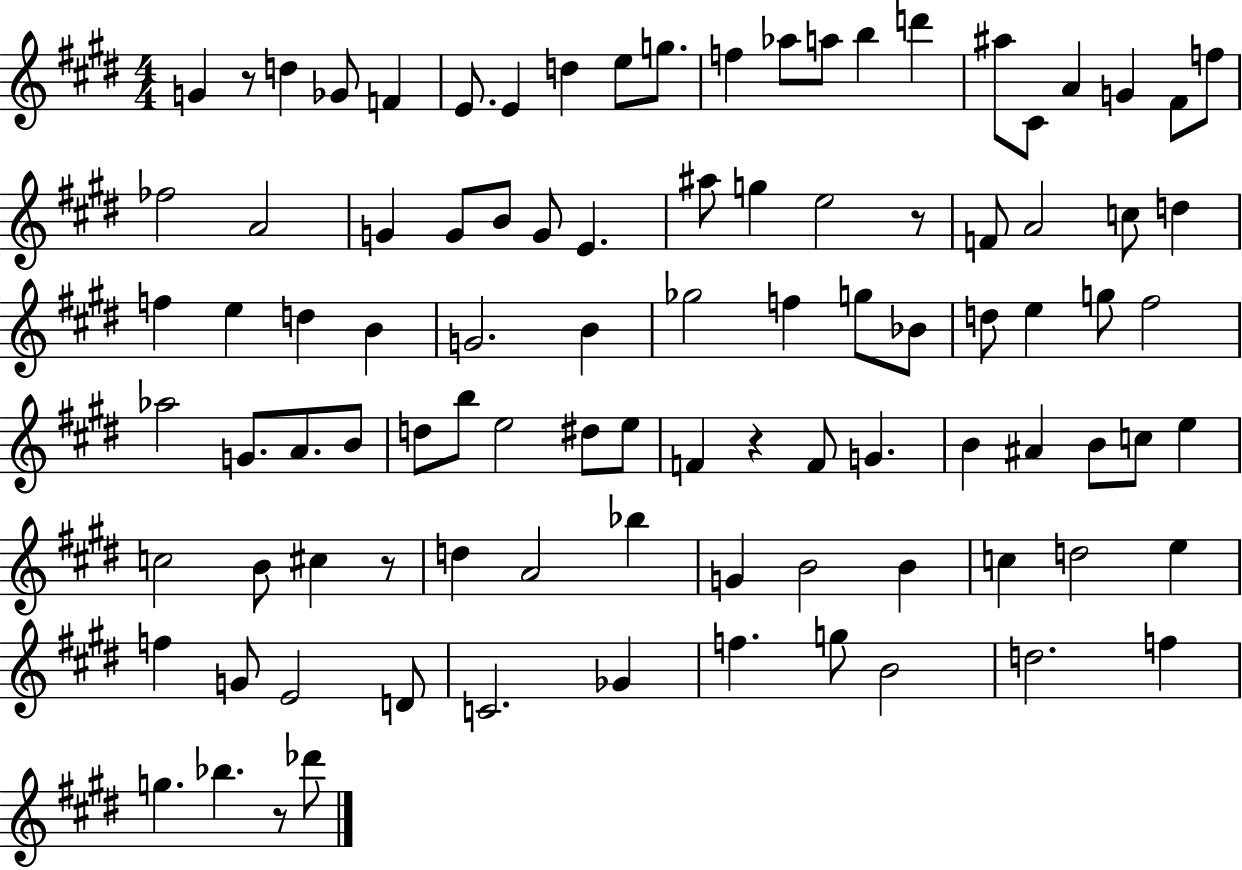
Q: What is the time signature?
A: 4/4